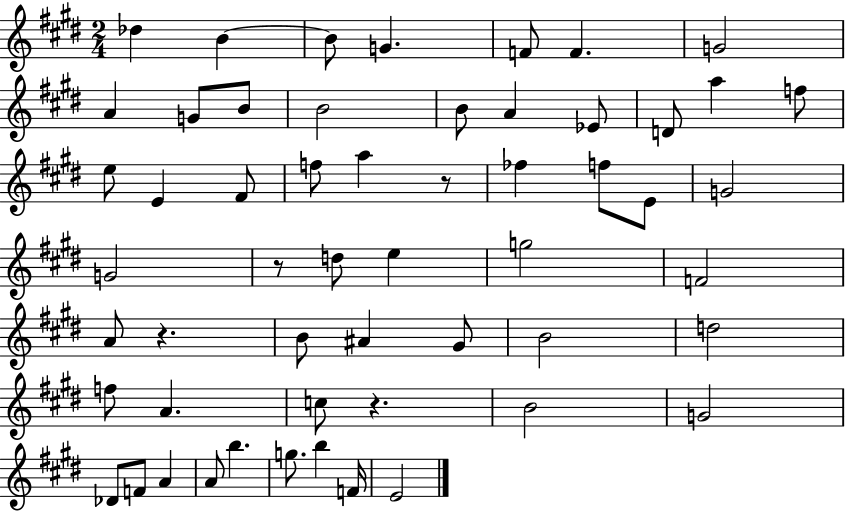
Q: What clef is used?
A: treble